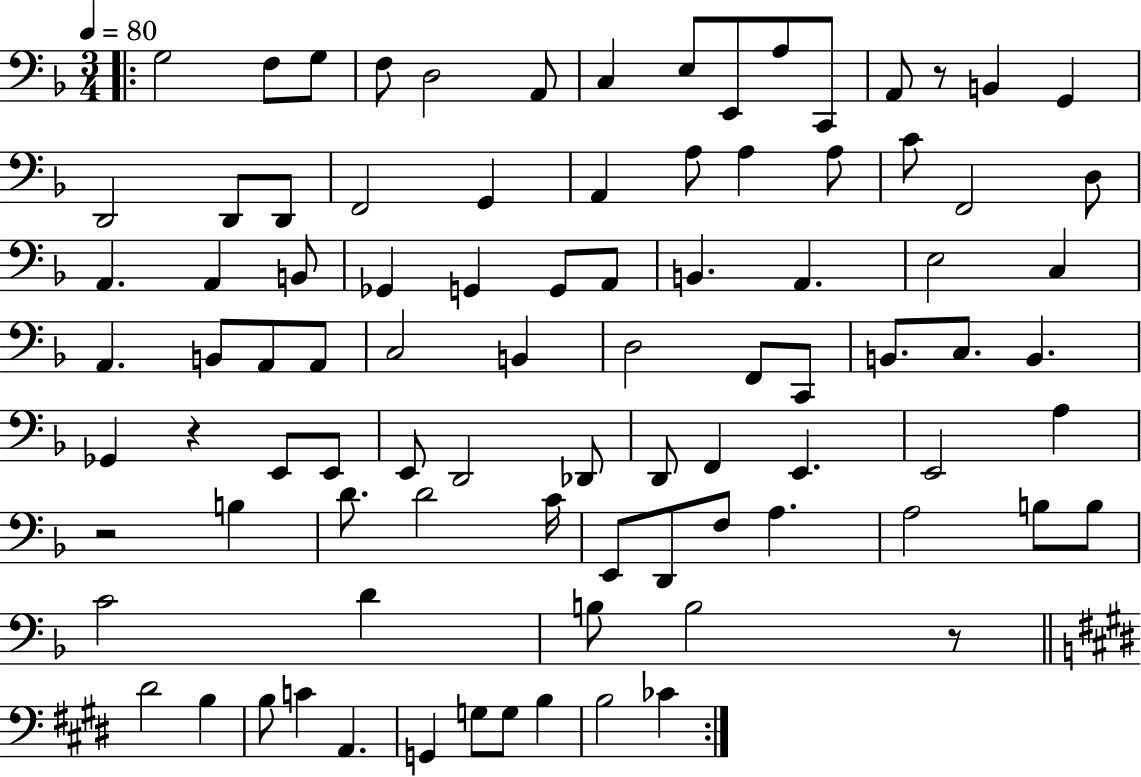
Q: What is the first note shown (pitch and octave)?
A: G3